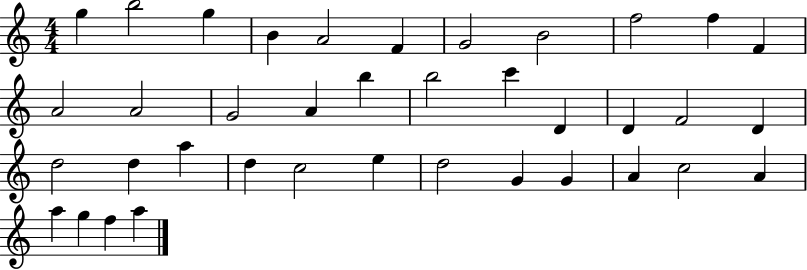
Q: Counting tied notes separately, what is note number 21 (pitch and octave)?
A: F4